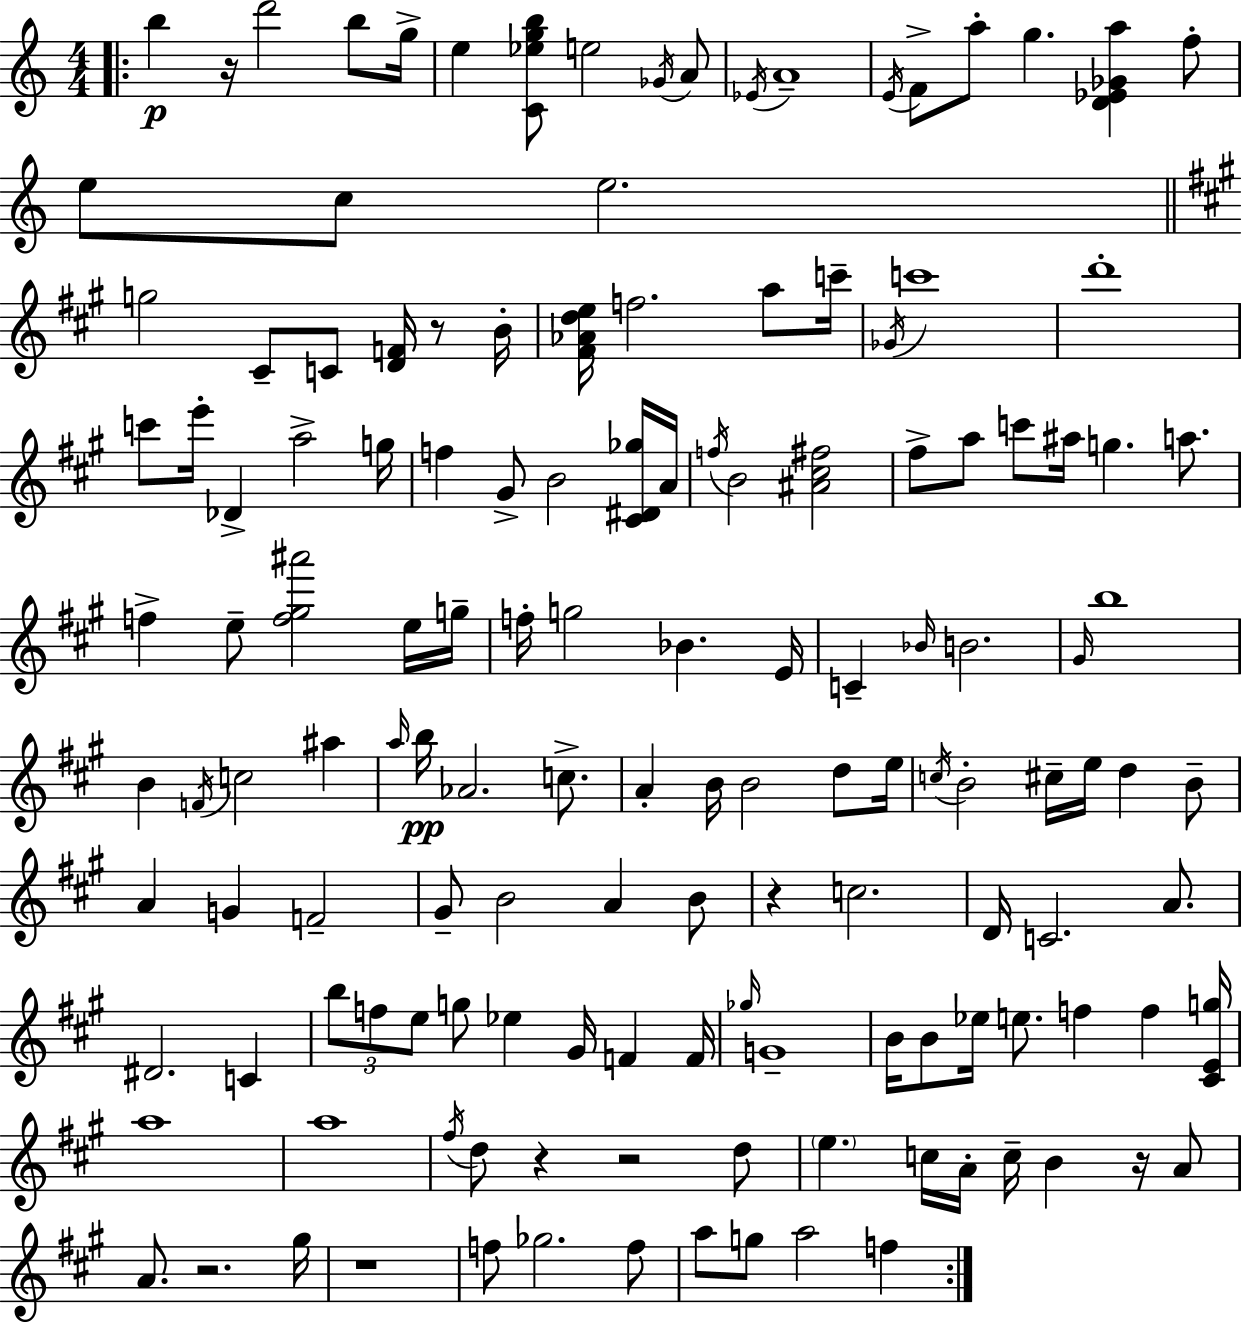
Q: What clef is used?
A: treble